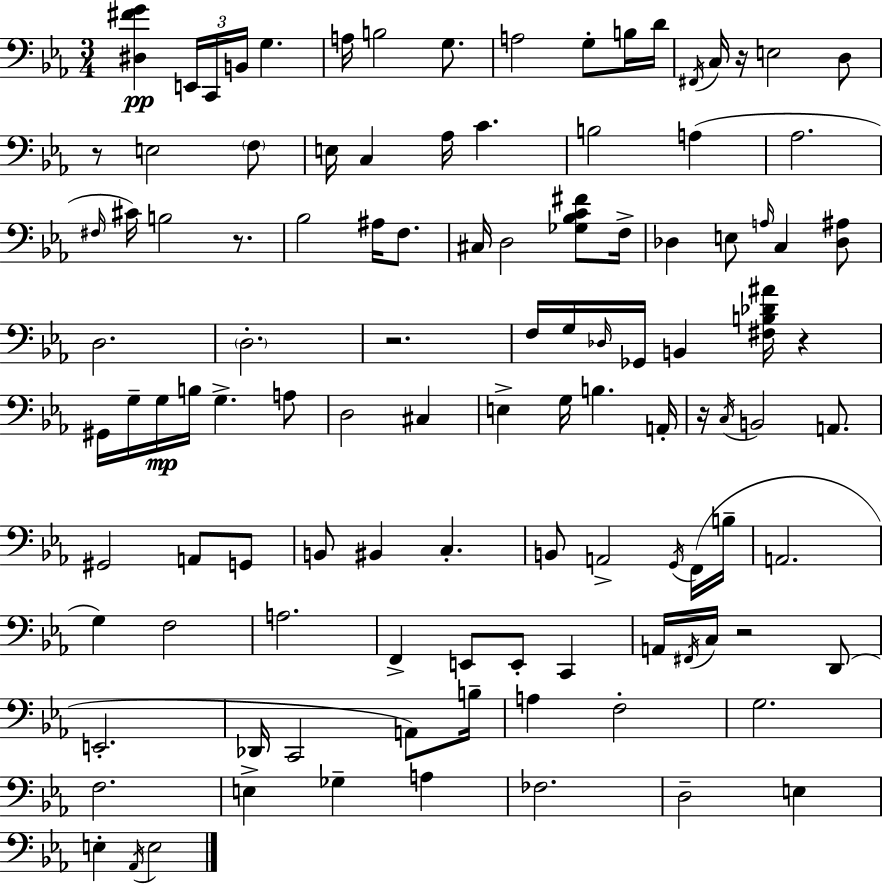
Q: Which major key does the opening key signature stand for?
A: Eb major